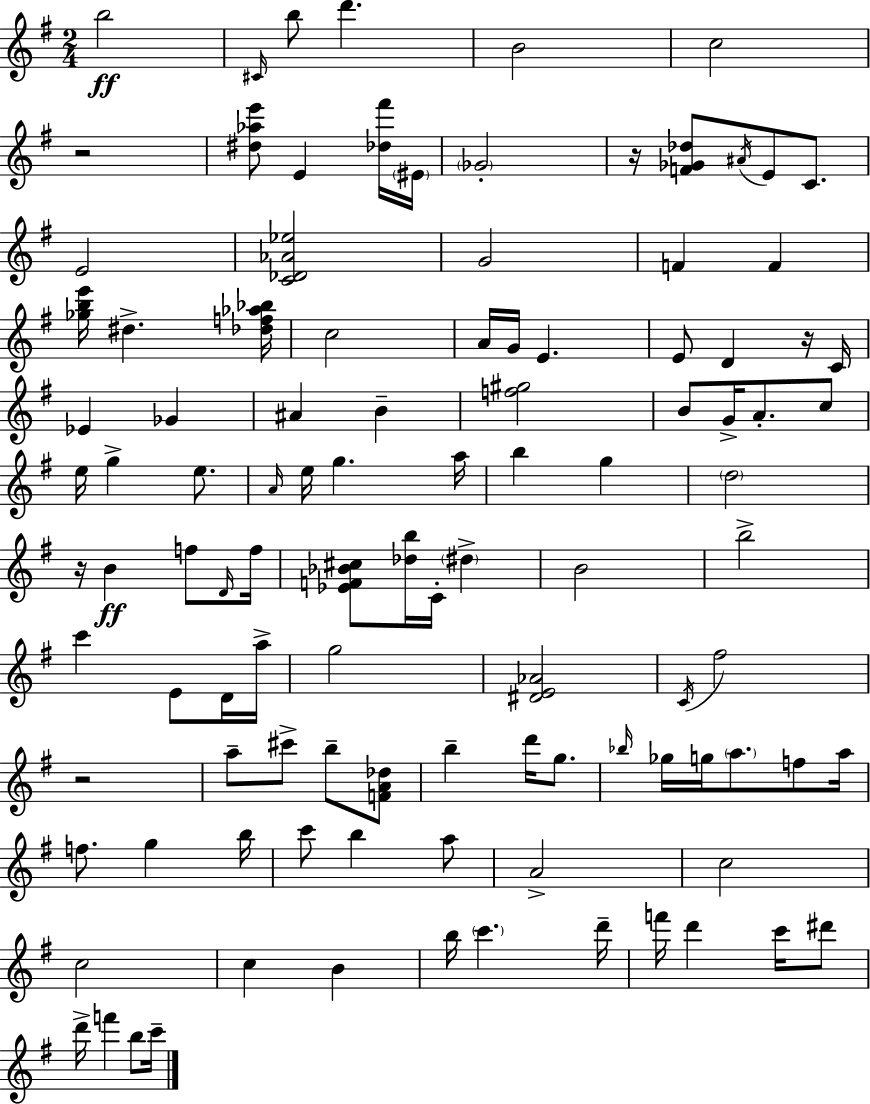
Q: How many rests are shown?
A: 5